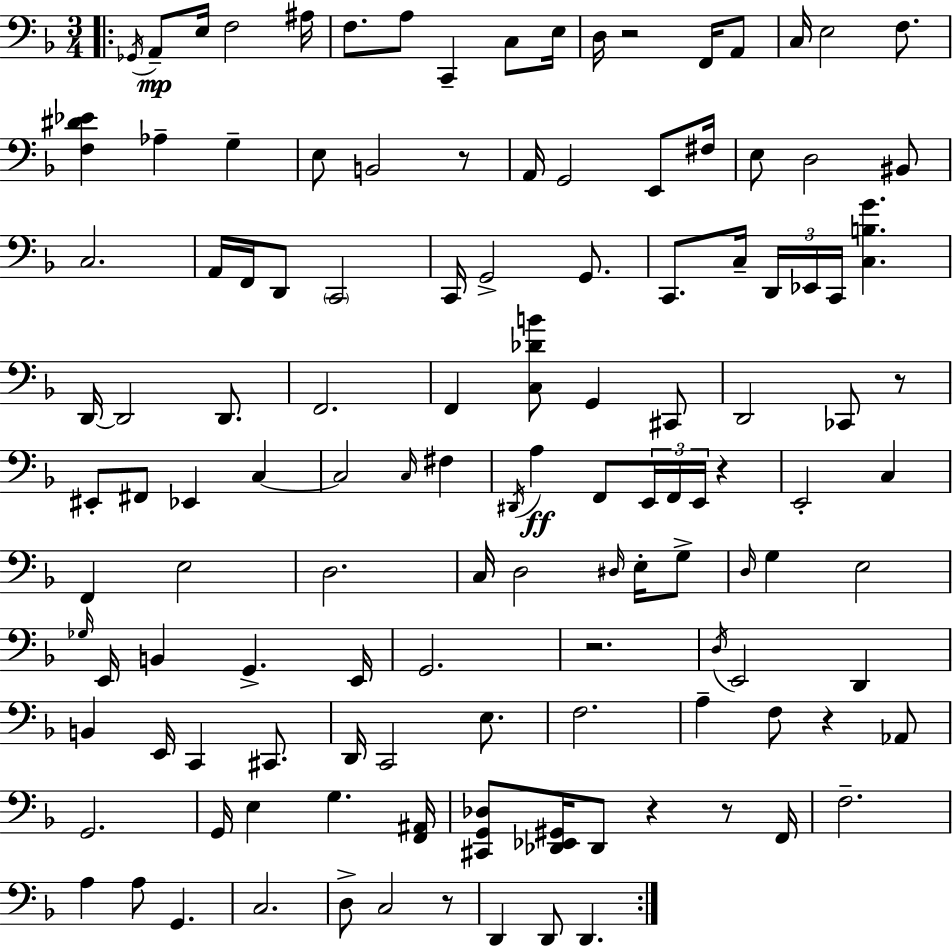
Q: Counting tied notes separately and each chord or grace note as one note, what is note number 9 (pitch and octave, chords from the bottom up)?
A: C3